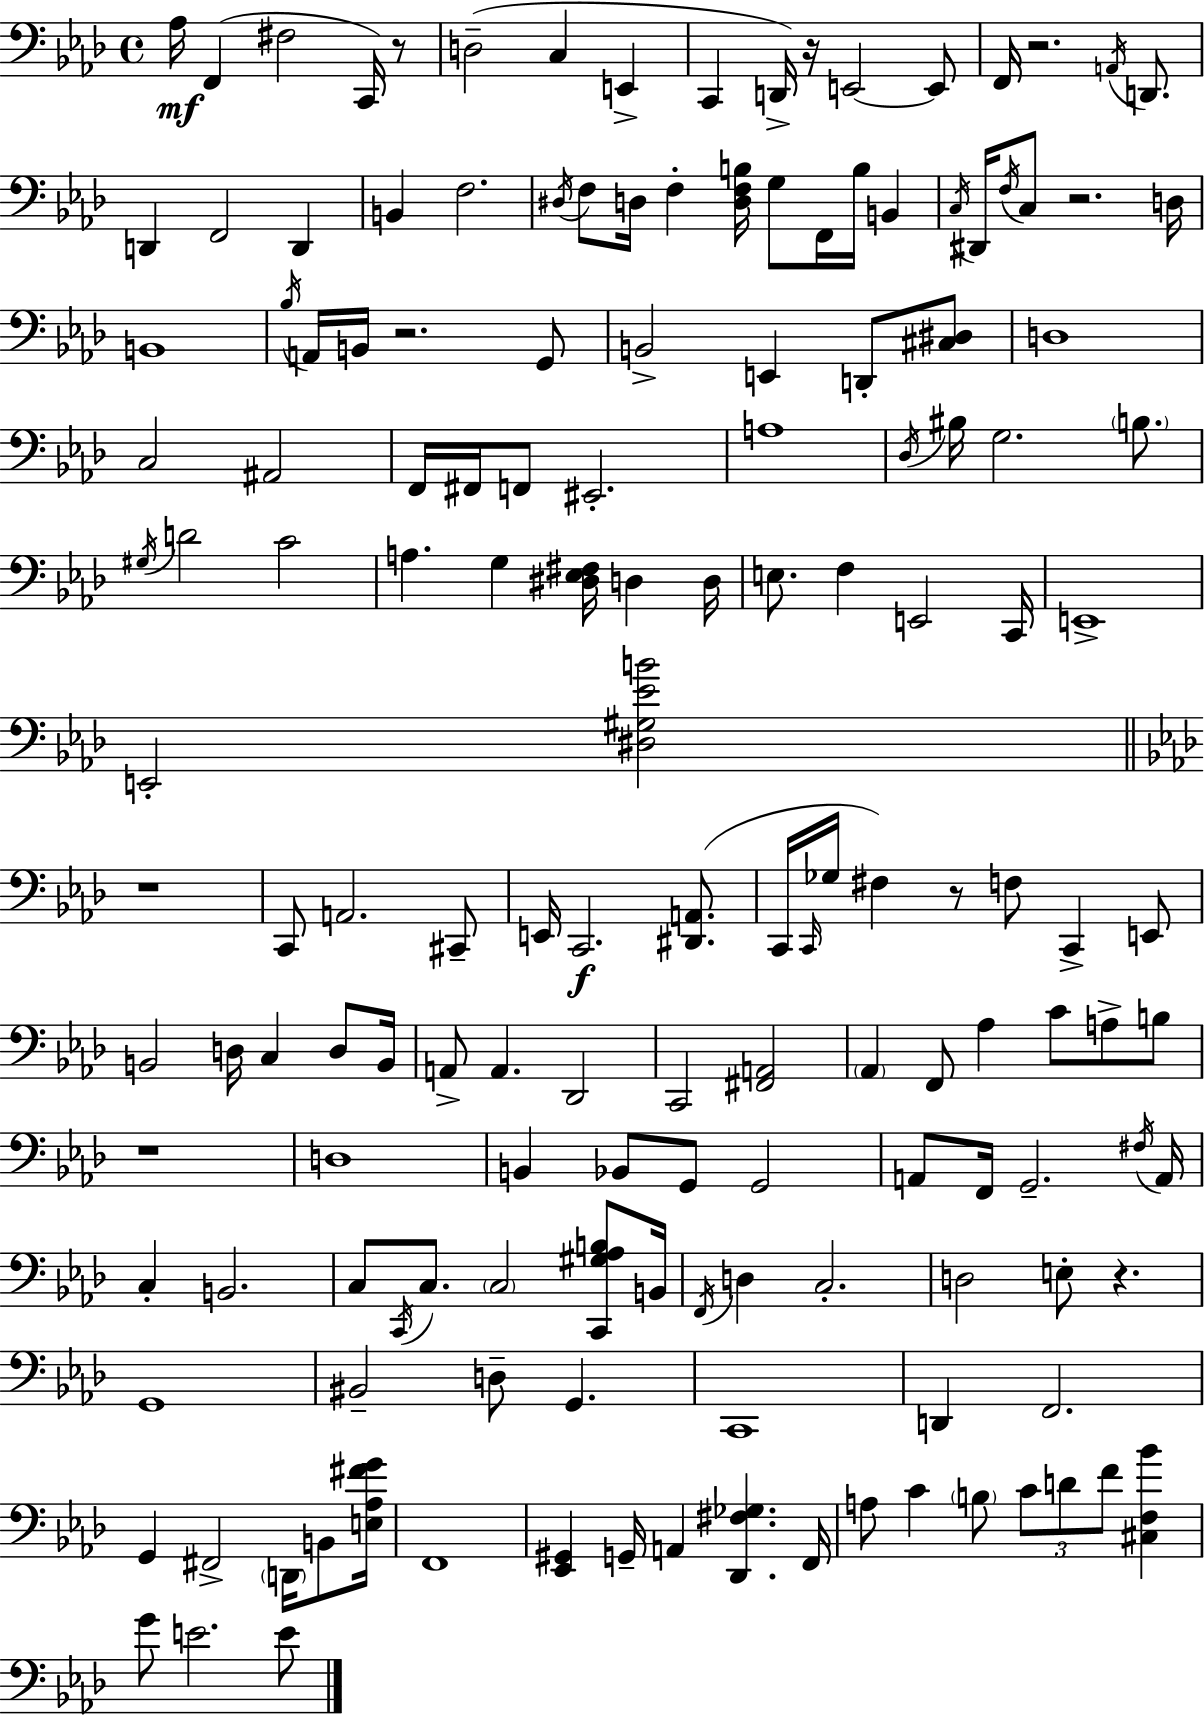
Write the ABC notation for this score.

X:1
T:
M:C
L:1/8
K:Ab clef=bass
!mf!A,/2 (F,,2 ^F,4 C,,/2) z | (!tenuto!=D,4 C,2 !accent!=E,,2 | C,,2 !accent!=D,,/2) z/2 =E,,4- =E,, | F,,/2 z6 {/=A,,/2} =D,,3/2 |
=D,,2 F,,4 =D,,2 | =B,,2 F,6 | {/^D,/2} F, =D,/2 .F,2 [=D,F,=B,]/2 G, F,,/2 =B,/2 =B,,2 | {/C,/2} ^D,,/2 {/F,/2} C, z6 =D,/2 |
=B,,8 | {/B,/2} =A,,/2 =B,,/2 z6 G,, | !accent!=B,,4 =E,,2 .=D,, [^C,^D,] | =D,8 |
C,4 ^A,,4 | F,,/2 ^F,,/2 =F,, .^E,,6 | =A,8 | {/D,/2} ^B,/2 G,6 =B,3/2 |
{/^G,/2} =D4 C4 | =A,3 G,2 [^D,E,^F,]/2 =D,2 =D,/2 | =E,3/2 F,2 =E,,4 C,,/2 | !accent!=E,,8 |
.=E,,4 [^D,^G,_E=B]4 ||
K:Fm clef=bass
z8 | C,, =A,,6 !tenuto!^C,, | =E,,/2 !f!C,,6 ([^D,,=A,,]3/2 | C,,/2 {C,,/2} _G,/2 ^F,2) z =F, !accent!C,,2 =E,, |
=B,,4 =D,/2 C,2 =D, =B,,/2 | !accent!=A,, =A,,3 D,,4 | C,,4 [^F,,=A,,]4 | A,,2 F,, A,2 C !accent!=A, =B, |
z8 | =D,8 | =B,,2 _B,, G,, G,,4 | =A,, F,,/2 !tenuto!G,,6 {/^F,/2} =A,,/2 |
.C,2 =B,,6 | C, {/C,,/2} C,3/2 C,4 [C,,^G,A,=B,] =B,,/2 | {/F,,/2} =D,2 .C,6 | =D,4 .=E, z3 |
G,,8 | !tenuto!^B,,4 !tenuto!=D, G,,3 | C,,8 | =D,,2 F,,6 |
G,,2 !accent!^F,,4 =D,,/2 =B,, [=E,A,^FG]/2 | F,,8 | [E,,^G,,]2 !tenuto!=G,,/2 =A,,2 [D,,^F,_G,]3 =F,,/2 | =A, C2 =B, (3C =D F [^C,F,_B]2 |
G =E6 =E |]